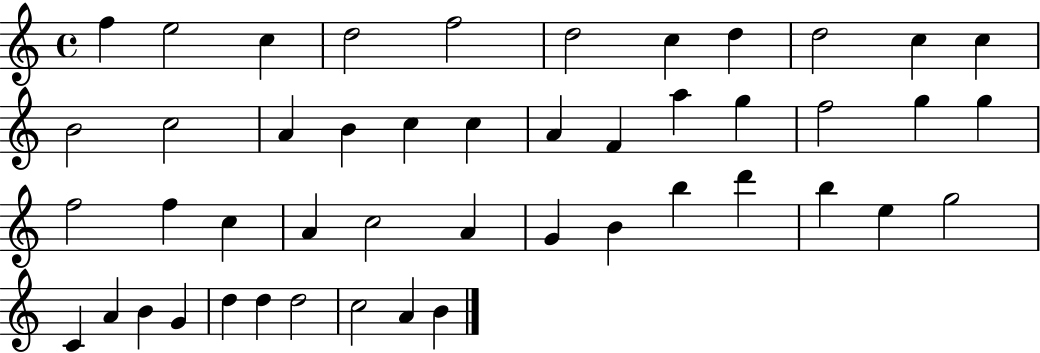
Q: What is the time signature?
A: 4/4